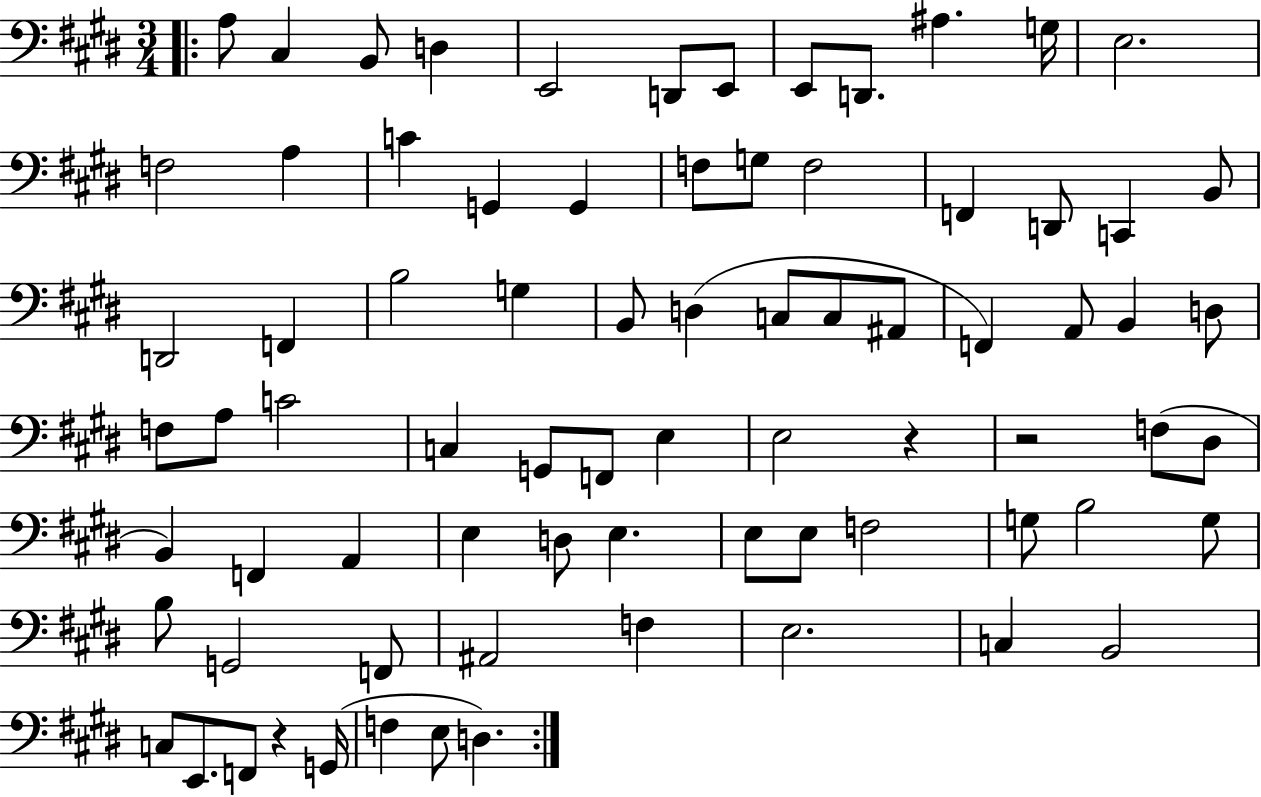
A3/e C#3/q B2/e D3/q E2/h D2/e E2/e E2/e D2/e. A#3/q. G3/s E3/h. F3/h A3/q C4/q G2/q G2/q F3/e G3/e F3/h F2/q D2/e C2/q B2/e D2/h F2/q B3/h G3/q B2/e D3/q C3/e C3/e A#2/e F2/q A2/e B2/q D3/e F3/e A3/e C4/h C3/q G2/e F2/e E3/q E3/h R/q R/h F3/e D#3/e B2/q F2/q A2/q E3/q D3/e E3/q. E3/e E3/e F3/h G3/e B3/h G3/e B3/e G2/h F2/e A#2/h F3/q E3/h. C3/q B2/h C3/e E2/e. F2/e R/q G2/s F3/q E3/e D3/q.